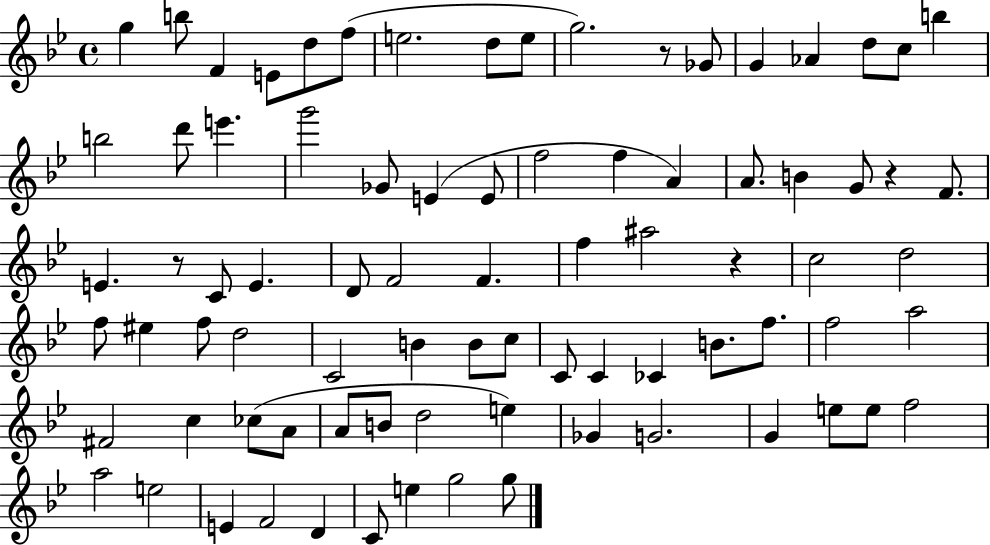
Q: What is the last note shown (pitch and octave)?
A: G5